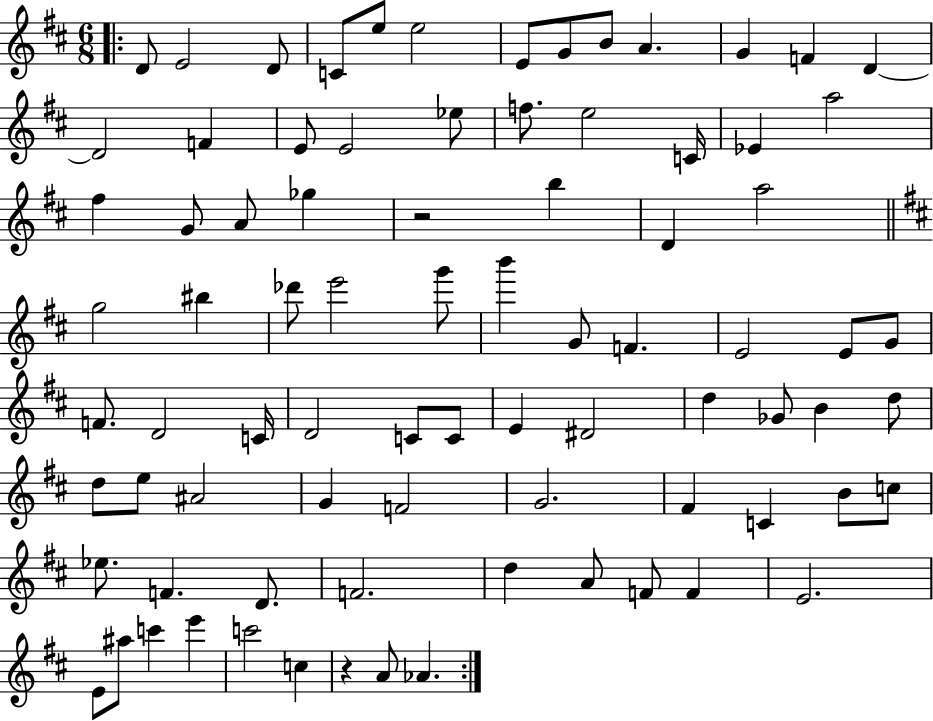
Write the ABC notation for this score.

X:1
T:
M:6/8
L:1/8
K:D
|: D E4 D | =C e e4 | E G B A3 | G2 =F2 D2- |
D4 =F2 | E E4 _e | =f3/2 e4 =C/2 | _E2 a4 |
f2 G A _g2 | z4 b2 | D2 a4 ||
K:Bm
g4 ^b2 | _d' e'4 g' | b'2 G =F3 | E4 E G |
=F3/2 D4 =C/2 | D4 =C =C | E2 ^D4 | d2 _G B2 d |
d e ^A4 | G2 =F4 | G6 | F2 =C2 B =c |
_e3/2 =F3 D3/2 | =F6 | d2 A =F =F2 | E6 |
E ^a =c'2 e'2 | =c'4 =c2 | z2 A _A3 :|